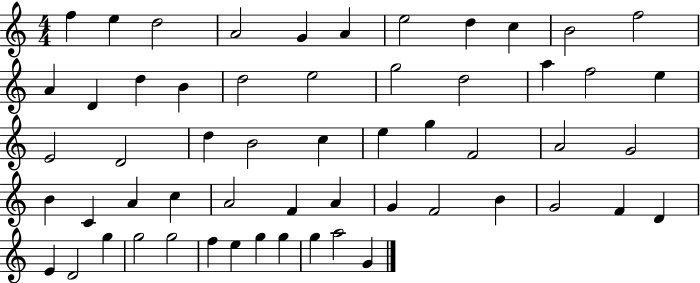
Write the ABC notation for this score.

X:1
T:
M:4/4
L:1/8
K:C
f2 e2 d4 | A4 G2 A2 | e4 d2 c2 | B4 f4 |
A2 D2 d2 B2 | d4 e4 | g4 d4 | a2 f4 e2 |
E4 D4 | d2 B4 c2 | e2 g2 F4 | A4 G4 |
B2 C2 A2 c2 | A4 F2 A2 | G2 F4 B2 | G4 F2 D2 |
E2 D4 g2 | g4 g4 | f2 e2 g2 g2 | g2 a4 G2 |]